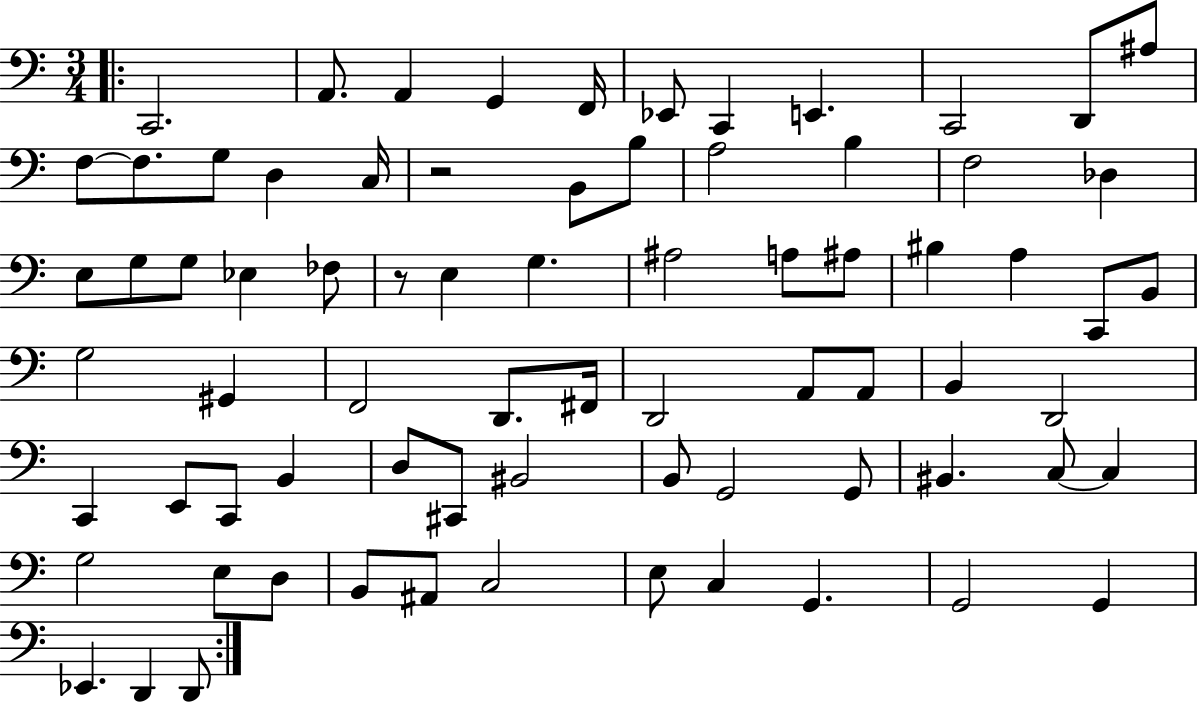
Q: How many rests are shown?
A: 2